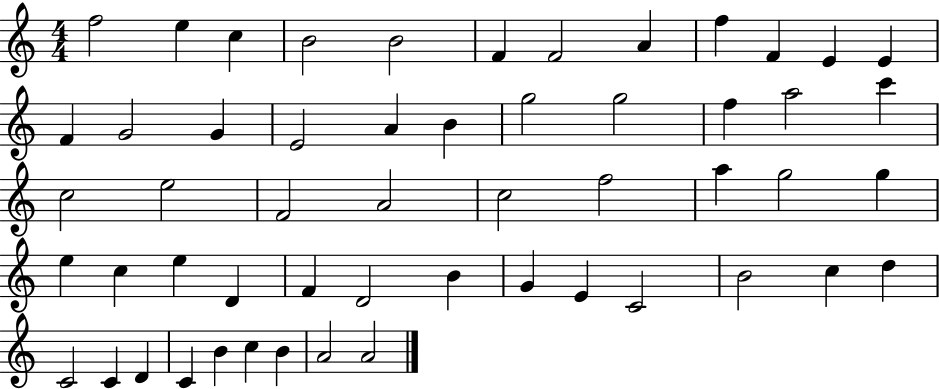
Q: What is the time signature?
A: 4/4